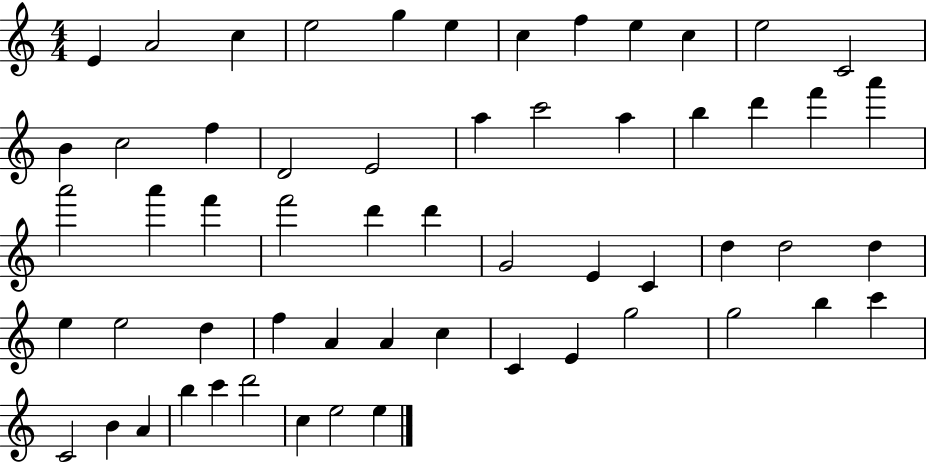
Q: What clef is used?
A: treble